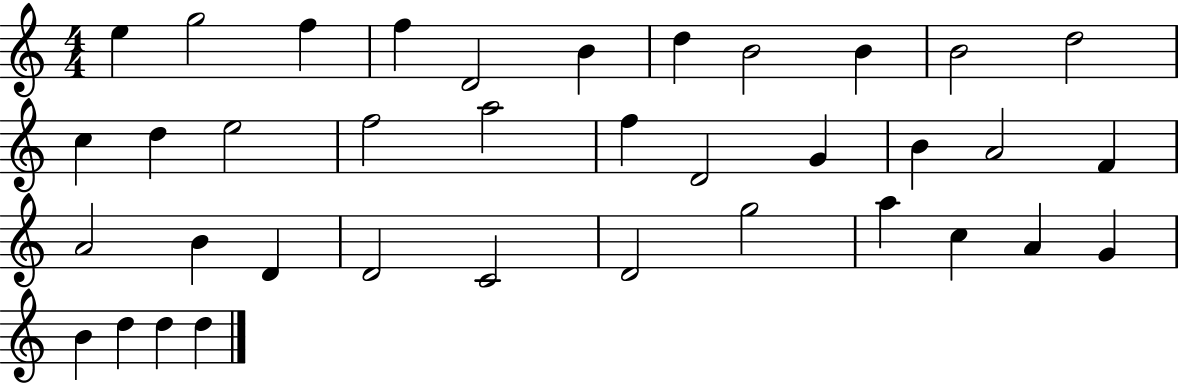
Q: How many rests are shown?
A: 0